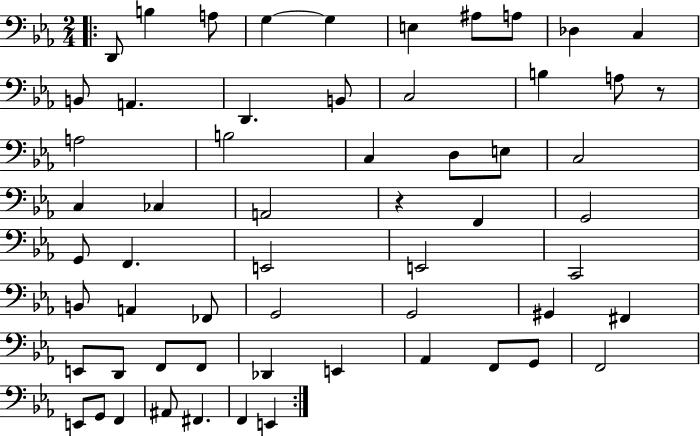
X:1
T:
M:2/4
L:1/8
K:Eb clef=bass
|: D,, =B,2 =A, | G,2- G,2 | =E,2 ^A, =A, | _D,2 C,2 |
=B,, =A,,3 | D,,3 =B,, | C,4 | =B,2 =A, z |
=A,4 | =B,4 | C,2 D, =E, | C,4 |
C,2 _C,2 | =A,,4 | z2 F,,2 | G,,4 |
G,, F,,3 | =E,,4 | =E,,4 | C,,4 |
=B,, =A,,2 _F,, | G,,4 | G,,4 | ^G,,2 ^F,,2 |
=E,, D,, F,, F,, | _D,,2 =E,,2 | A,,2 F,, G,, | F,,4 |
=E,, G,, F,,2 | ^A,, ^F,,3 | F,,2 =E,,2 :|